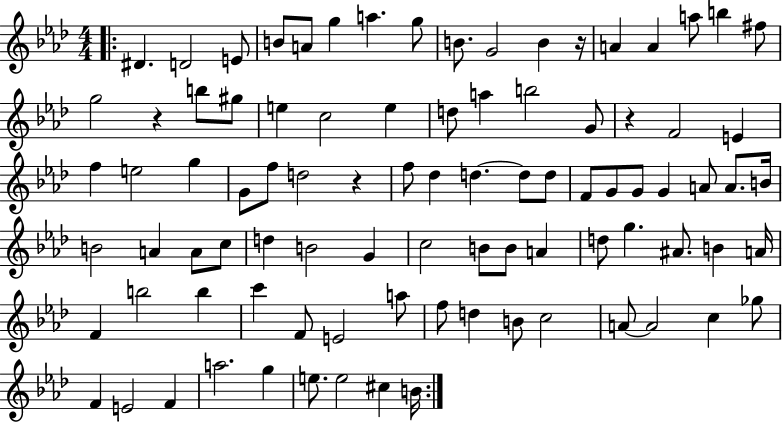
{
  \clef treble
  \numericTimeSignature
  \time 4/4
  \key aes \major
  \repeat volta 2 { \bar ".|:" dis'4. d'2 e'8 | b'8 a'8 g''4 a''4. g''8 | b'8. g'2 b'4 r16 | a'4 a'4 a''8 b''4 fis''8 | \break g''2 r4 b''8 gis''8 | e''4 c''2 e''4 | d''8 a''4 b''2 g'8 | r4 f'2 e'4 | \break f''4 e''2 g''4 | g'8 f''8 d''2 r4 | f''8 des''4 d''4.~ d''8 d''8 | f'8 g'8 g'8 g'4 a'8 a'8. b'16 | \break b'2 a'4 a'8 c''8 | d''4 b'2 g'4 | c''2 b'8 b'8 a'4 | d''8 g''4. ais'8. b'4 a'16 | \break f'4 b''2 b''4 | c'''4 f'8 e'2 a''8 | f''8 d''4 b'8 c''2 | a'8~ a'2 c''4 ges''8 | \break f'4 e'2 f'4 | a''2. g''4 | e''8. e''2 cis''4 b'16 | }
}